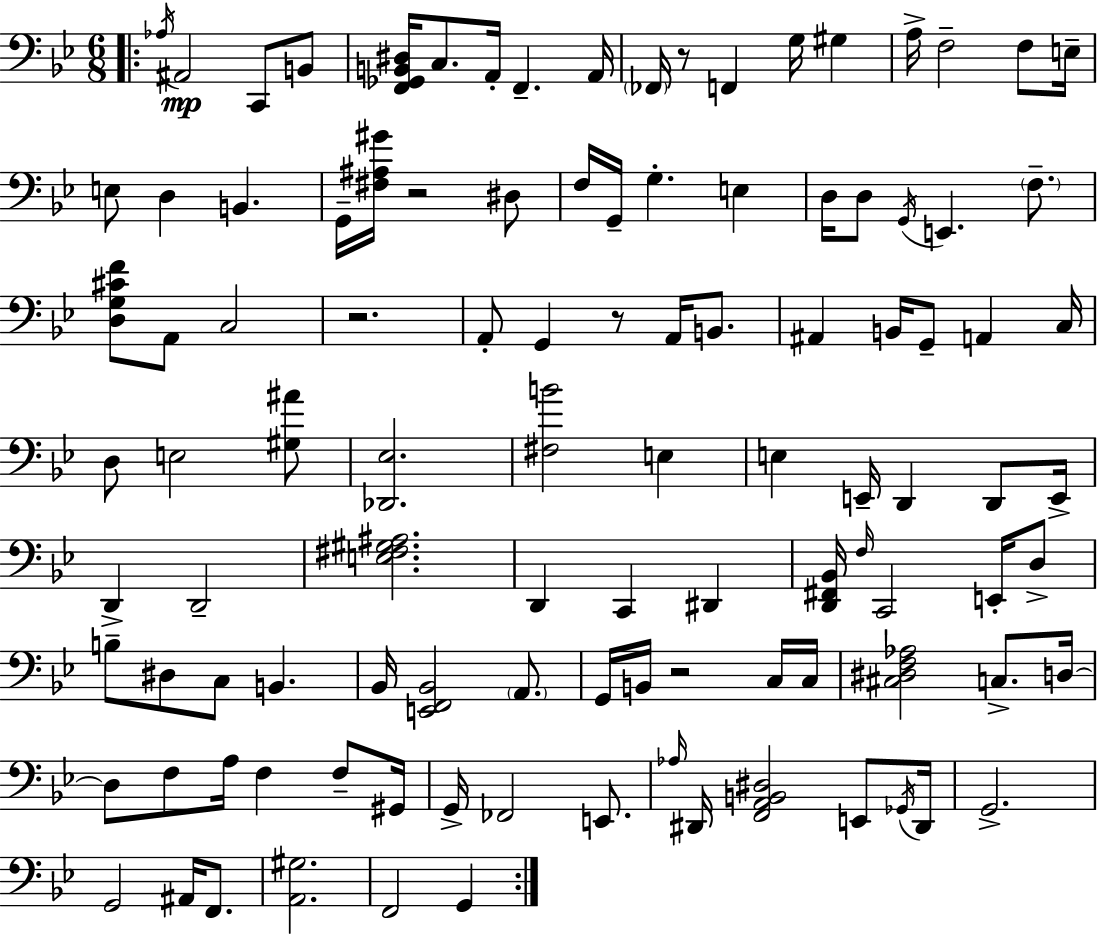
{Ab3/s} A#2/h C2/e B2/e [F2,Gb2,B2,D#3]/s C3/e. A2/s F2/q. A2/s Fb2/s R/e F2/q G3/s G#3/q A3/s F3/h F3/e E3/s E3/e D3/q B2/q. G2/s [F#3,A#3,G#4]/s R/h D#3/e F3/s G2/s G3/q. E3/q D3/s D3/e {G2/s} E2/q. F3/e. [D3,G3,C#4,F4]/e A2/e C3/h R/h. A2/e G2/q R/e A2/s B2/e. A#2/q B2/s G2/e A2/q C3/s D3/e E3/h [G#3,A#4]/e [Db2,Eb3]/h. [F#3,B4]/h E3/q E3/q E2/s D2/q D2/e E2/s D2/q D2/h [E3,F#3,G#3,A#3]/h. D2/q C2/q D#2/q [D2,F#2,Bb2]/s {F3/s} C2/h E2/s D3/e B3/e D#3/e C3/e B2/q. Bb2/s [E2,F2,Bb2]/h A2/e. G2/s B2/s R/h C3/s C3/s [C#3,D#3,F3,Ab3]/h C3/e. D3/s D3/e F3/e A3/s F3/q F3/e G#2/s G2/s Fb2/h E2/e. {Ab3/s} D#2/s [F2,A2,B2,D#3]/h E2/e {Gb2/s} D#2/s G2/h. G2/h A#2/s F2/e. [A2,G#3]/h. F2/h G2/q